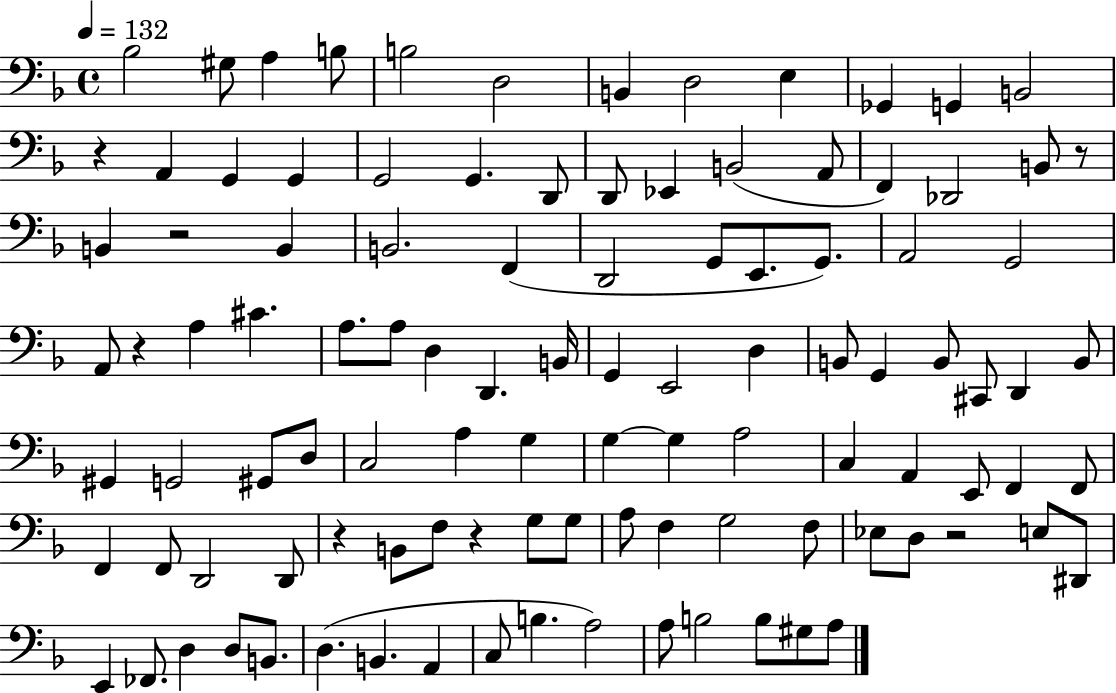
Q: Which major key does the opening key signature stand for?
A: F major